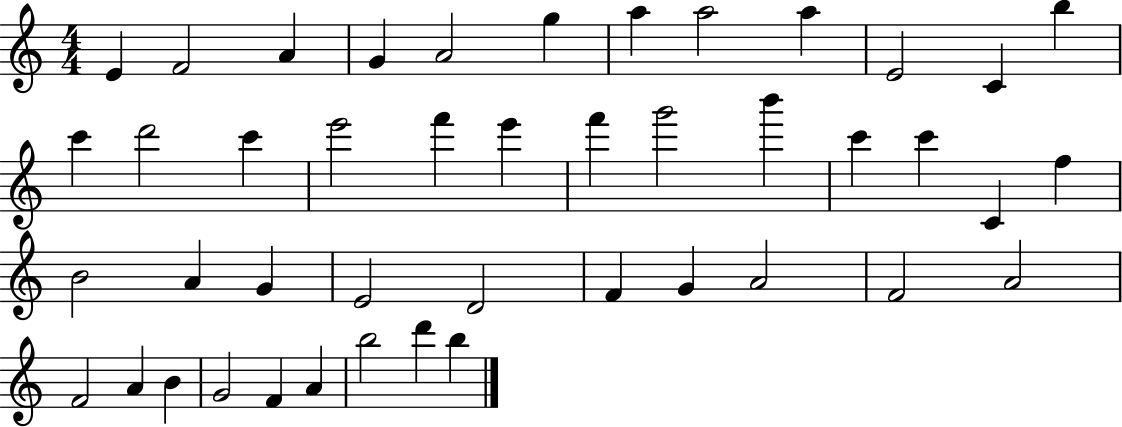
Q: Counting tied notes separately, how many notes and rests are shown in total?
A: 44